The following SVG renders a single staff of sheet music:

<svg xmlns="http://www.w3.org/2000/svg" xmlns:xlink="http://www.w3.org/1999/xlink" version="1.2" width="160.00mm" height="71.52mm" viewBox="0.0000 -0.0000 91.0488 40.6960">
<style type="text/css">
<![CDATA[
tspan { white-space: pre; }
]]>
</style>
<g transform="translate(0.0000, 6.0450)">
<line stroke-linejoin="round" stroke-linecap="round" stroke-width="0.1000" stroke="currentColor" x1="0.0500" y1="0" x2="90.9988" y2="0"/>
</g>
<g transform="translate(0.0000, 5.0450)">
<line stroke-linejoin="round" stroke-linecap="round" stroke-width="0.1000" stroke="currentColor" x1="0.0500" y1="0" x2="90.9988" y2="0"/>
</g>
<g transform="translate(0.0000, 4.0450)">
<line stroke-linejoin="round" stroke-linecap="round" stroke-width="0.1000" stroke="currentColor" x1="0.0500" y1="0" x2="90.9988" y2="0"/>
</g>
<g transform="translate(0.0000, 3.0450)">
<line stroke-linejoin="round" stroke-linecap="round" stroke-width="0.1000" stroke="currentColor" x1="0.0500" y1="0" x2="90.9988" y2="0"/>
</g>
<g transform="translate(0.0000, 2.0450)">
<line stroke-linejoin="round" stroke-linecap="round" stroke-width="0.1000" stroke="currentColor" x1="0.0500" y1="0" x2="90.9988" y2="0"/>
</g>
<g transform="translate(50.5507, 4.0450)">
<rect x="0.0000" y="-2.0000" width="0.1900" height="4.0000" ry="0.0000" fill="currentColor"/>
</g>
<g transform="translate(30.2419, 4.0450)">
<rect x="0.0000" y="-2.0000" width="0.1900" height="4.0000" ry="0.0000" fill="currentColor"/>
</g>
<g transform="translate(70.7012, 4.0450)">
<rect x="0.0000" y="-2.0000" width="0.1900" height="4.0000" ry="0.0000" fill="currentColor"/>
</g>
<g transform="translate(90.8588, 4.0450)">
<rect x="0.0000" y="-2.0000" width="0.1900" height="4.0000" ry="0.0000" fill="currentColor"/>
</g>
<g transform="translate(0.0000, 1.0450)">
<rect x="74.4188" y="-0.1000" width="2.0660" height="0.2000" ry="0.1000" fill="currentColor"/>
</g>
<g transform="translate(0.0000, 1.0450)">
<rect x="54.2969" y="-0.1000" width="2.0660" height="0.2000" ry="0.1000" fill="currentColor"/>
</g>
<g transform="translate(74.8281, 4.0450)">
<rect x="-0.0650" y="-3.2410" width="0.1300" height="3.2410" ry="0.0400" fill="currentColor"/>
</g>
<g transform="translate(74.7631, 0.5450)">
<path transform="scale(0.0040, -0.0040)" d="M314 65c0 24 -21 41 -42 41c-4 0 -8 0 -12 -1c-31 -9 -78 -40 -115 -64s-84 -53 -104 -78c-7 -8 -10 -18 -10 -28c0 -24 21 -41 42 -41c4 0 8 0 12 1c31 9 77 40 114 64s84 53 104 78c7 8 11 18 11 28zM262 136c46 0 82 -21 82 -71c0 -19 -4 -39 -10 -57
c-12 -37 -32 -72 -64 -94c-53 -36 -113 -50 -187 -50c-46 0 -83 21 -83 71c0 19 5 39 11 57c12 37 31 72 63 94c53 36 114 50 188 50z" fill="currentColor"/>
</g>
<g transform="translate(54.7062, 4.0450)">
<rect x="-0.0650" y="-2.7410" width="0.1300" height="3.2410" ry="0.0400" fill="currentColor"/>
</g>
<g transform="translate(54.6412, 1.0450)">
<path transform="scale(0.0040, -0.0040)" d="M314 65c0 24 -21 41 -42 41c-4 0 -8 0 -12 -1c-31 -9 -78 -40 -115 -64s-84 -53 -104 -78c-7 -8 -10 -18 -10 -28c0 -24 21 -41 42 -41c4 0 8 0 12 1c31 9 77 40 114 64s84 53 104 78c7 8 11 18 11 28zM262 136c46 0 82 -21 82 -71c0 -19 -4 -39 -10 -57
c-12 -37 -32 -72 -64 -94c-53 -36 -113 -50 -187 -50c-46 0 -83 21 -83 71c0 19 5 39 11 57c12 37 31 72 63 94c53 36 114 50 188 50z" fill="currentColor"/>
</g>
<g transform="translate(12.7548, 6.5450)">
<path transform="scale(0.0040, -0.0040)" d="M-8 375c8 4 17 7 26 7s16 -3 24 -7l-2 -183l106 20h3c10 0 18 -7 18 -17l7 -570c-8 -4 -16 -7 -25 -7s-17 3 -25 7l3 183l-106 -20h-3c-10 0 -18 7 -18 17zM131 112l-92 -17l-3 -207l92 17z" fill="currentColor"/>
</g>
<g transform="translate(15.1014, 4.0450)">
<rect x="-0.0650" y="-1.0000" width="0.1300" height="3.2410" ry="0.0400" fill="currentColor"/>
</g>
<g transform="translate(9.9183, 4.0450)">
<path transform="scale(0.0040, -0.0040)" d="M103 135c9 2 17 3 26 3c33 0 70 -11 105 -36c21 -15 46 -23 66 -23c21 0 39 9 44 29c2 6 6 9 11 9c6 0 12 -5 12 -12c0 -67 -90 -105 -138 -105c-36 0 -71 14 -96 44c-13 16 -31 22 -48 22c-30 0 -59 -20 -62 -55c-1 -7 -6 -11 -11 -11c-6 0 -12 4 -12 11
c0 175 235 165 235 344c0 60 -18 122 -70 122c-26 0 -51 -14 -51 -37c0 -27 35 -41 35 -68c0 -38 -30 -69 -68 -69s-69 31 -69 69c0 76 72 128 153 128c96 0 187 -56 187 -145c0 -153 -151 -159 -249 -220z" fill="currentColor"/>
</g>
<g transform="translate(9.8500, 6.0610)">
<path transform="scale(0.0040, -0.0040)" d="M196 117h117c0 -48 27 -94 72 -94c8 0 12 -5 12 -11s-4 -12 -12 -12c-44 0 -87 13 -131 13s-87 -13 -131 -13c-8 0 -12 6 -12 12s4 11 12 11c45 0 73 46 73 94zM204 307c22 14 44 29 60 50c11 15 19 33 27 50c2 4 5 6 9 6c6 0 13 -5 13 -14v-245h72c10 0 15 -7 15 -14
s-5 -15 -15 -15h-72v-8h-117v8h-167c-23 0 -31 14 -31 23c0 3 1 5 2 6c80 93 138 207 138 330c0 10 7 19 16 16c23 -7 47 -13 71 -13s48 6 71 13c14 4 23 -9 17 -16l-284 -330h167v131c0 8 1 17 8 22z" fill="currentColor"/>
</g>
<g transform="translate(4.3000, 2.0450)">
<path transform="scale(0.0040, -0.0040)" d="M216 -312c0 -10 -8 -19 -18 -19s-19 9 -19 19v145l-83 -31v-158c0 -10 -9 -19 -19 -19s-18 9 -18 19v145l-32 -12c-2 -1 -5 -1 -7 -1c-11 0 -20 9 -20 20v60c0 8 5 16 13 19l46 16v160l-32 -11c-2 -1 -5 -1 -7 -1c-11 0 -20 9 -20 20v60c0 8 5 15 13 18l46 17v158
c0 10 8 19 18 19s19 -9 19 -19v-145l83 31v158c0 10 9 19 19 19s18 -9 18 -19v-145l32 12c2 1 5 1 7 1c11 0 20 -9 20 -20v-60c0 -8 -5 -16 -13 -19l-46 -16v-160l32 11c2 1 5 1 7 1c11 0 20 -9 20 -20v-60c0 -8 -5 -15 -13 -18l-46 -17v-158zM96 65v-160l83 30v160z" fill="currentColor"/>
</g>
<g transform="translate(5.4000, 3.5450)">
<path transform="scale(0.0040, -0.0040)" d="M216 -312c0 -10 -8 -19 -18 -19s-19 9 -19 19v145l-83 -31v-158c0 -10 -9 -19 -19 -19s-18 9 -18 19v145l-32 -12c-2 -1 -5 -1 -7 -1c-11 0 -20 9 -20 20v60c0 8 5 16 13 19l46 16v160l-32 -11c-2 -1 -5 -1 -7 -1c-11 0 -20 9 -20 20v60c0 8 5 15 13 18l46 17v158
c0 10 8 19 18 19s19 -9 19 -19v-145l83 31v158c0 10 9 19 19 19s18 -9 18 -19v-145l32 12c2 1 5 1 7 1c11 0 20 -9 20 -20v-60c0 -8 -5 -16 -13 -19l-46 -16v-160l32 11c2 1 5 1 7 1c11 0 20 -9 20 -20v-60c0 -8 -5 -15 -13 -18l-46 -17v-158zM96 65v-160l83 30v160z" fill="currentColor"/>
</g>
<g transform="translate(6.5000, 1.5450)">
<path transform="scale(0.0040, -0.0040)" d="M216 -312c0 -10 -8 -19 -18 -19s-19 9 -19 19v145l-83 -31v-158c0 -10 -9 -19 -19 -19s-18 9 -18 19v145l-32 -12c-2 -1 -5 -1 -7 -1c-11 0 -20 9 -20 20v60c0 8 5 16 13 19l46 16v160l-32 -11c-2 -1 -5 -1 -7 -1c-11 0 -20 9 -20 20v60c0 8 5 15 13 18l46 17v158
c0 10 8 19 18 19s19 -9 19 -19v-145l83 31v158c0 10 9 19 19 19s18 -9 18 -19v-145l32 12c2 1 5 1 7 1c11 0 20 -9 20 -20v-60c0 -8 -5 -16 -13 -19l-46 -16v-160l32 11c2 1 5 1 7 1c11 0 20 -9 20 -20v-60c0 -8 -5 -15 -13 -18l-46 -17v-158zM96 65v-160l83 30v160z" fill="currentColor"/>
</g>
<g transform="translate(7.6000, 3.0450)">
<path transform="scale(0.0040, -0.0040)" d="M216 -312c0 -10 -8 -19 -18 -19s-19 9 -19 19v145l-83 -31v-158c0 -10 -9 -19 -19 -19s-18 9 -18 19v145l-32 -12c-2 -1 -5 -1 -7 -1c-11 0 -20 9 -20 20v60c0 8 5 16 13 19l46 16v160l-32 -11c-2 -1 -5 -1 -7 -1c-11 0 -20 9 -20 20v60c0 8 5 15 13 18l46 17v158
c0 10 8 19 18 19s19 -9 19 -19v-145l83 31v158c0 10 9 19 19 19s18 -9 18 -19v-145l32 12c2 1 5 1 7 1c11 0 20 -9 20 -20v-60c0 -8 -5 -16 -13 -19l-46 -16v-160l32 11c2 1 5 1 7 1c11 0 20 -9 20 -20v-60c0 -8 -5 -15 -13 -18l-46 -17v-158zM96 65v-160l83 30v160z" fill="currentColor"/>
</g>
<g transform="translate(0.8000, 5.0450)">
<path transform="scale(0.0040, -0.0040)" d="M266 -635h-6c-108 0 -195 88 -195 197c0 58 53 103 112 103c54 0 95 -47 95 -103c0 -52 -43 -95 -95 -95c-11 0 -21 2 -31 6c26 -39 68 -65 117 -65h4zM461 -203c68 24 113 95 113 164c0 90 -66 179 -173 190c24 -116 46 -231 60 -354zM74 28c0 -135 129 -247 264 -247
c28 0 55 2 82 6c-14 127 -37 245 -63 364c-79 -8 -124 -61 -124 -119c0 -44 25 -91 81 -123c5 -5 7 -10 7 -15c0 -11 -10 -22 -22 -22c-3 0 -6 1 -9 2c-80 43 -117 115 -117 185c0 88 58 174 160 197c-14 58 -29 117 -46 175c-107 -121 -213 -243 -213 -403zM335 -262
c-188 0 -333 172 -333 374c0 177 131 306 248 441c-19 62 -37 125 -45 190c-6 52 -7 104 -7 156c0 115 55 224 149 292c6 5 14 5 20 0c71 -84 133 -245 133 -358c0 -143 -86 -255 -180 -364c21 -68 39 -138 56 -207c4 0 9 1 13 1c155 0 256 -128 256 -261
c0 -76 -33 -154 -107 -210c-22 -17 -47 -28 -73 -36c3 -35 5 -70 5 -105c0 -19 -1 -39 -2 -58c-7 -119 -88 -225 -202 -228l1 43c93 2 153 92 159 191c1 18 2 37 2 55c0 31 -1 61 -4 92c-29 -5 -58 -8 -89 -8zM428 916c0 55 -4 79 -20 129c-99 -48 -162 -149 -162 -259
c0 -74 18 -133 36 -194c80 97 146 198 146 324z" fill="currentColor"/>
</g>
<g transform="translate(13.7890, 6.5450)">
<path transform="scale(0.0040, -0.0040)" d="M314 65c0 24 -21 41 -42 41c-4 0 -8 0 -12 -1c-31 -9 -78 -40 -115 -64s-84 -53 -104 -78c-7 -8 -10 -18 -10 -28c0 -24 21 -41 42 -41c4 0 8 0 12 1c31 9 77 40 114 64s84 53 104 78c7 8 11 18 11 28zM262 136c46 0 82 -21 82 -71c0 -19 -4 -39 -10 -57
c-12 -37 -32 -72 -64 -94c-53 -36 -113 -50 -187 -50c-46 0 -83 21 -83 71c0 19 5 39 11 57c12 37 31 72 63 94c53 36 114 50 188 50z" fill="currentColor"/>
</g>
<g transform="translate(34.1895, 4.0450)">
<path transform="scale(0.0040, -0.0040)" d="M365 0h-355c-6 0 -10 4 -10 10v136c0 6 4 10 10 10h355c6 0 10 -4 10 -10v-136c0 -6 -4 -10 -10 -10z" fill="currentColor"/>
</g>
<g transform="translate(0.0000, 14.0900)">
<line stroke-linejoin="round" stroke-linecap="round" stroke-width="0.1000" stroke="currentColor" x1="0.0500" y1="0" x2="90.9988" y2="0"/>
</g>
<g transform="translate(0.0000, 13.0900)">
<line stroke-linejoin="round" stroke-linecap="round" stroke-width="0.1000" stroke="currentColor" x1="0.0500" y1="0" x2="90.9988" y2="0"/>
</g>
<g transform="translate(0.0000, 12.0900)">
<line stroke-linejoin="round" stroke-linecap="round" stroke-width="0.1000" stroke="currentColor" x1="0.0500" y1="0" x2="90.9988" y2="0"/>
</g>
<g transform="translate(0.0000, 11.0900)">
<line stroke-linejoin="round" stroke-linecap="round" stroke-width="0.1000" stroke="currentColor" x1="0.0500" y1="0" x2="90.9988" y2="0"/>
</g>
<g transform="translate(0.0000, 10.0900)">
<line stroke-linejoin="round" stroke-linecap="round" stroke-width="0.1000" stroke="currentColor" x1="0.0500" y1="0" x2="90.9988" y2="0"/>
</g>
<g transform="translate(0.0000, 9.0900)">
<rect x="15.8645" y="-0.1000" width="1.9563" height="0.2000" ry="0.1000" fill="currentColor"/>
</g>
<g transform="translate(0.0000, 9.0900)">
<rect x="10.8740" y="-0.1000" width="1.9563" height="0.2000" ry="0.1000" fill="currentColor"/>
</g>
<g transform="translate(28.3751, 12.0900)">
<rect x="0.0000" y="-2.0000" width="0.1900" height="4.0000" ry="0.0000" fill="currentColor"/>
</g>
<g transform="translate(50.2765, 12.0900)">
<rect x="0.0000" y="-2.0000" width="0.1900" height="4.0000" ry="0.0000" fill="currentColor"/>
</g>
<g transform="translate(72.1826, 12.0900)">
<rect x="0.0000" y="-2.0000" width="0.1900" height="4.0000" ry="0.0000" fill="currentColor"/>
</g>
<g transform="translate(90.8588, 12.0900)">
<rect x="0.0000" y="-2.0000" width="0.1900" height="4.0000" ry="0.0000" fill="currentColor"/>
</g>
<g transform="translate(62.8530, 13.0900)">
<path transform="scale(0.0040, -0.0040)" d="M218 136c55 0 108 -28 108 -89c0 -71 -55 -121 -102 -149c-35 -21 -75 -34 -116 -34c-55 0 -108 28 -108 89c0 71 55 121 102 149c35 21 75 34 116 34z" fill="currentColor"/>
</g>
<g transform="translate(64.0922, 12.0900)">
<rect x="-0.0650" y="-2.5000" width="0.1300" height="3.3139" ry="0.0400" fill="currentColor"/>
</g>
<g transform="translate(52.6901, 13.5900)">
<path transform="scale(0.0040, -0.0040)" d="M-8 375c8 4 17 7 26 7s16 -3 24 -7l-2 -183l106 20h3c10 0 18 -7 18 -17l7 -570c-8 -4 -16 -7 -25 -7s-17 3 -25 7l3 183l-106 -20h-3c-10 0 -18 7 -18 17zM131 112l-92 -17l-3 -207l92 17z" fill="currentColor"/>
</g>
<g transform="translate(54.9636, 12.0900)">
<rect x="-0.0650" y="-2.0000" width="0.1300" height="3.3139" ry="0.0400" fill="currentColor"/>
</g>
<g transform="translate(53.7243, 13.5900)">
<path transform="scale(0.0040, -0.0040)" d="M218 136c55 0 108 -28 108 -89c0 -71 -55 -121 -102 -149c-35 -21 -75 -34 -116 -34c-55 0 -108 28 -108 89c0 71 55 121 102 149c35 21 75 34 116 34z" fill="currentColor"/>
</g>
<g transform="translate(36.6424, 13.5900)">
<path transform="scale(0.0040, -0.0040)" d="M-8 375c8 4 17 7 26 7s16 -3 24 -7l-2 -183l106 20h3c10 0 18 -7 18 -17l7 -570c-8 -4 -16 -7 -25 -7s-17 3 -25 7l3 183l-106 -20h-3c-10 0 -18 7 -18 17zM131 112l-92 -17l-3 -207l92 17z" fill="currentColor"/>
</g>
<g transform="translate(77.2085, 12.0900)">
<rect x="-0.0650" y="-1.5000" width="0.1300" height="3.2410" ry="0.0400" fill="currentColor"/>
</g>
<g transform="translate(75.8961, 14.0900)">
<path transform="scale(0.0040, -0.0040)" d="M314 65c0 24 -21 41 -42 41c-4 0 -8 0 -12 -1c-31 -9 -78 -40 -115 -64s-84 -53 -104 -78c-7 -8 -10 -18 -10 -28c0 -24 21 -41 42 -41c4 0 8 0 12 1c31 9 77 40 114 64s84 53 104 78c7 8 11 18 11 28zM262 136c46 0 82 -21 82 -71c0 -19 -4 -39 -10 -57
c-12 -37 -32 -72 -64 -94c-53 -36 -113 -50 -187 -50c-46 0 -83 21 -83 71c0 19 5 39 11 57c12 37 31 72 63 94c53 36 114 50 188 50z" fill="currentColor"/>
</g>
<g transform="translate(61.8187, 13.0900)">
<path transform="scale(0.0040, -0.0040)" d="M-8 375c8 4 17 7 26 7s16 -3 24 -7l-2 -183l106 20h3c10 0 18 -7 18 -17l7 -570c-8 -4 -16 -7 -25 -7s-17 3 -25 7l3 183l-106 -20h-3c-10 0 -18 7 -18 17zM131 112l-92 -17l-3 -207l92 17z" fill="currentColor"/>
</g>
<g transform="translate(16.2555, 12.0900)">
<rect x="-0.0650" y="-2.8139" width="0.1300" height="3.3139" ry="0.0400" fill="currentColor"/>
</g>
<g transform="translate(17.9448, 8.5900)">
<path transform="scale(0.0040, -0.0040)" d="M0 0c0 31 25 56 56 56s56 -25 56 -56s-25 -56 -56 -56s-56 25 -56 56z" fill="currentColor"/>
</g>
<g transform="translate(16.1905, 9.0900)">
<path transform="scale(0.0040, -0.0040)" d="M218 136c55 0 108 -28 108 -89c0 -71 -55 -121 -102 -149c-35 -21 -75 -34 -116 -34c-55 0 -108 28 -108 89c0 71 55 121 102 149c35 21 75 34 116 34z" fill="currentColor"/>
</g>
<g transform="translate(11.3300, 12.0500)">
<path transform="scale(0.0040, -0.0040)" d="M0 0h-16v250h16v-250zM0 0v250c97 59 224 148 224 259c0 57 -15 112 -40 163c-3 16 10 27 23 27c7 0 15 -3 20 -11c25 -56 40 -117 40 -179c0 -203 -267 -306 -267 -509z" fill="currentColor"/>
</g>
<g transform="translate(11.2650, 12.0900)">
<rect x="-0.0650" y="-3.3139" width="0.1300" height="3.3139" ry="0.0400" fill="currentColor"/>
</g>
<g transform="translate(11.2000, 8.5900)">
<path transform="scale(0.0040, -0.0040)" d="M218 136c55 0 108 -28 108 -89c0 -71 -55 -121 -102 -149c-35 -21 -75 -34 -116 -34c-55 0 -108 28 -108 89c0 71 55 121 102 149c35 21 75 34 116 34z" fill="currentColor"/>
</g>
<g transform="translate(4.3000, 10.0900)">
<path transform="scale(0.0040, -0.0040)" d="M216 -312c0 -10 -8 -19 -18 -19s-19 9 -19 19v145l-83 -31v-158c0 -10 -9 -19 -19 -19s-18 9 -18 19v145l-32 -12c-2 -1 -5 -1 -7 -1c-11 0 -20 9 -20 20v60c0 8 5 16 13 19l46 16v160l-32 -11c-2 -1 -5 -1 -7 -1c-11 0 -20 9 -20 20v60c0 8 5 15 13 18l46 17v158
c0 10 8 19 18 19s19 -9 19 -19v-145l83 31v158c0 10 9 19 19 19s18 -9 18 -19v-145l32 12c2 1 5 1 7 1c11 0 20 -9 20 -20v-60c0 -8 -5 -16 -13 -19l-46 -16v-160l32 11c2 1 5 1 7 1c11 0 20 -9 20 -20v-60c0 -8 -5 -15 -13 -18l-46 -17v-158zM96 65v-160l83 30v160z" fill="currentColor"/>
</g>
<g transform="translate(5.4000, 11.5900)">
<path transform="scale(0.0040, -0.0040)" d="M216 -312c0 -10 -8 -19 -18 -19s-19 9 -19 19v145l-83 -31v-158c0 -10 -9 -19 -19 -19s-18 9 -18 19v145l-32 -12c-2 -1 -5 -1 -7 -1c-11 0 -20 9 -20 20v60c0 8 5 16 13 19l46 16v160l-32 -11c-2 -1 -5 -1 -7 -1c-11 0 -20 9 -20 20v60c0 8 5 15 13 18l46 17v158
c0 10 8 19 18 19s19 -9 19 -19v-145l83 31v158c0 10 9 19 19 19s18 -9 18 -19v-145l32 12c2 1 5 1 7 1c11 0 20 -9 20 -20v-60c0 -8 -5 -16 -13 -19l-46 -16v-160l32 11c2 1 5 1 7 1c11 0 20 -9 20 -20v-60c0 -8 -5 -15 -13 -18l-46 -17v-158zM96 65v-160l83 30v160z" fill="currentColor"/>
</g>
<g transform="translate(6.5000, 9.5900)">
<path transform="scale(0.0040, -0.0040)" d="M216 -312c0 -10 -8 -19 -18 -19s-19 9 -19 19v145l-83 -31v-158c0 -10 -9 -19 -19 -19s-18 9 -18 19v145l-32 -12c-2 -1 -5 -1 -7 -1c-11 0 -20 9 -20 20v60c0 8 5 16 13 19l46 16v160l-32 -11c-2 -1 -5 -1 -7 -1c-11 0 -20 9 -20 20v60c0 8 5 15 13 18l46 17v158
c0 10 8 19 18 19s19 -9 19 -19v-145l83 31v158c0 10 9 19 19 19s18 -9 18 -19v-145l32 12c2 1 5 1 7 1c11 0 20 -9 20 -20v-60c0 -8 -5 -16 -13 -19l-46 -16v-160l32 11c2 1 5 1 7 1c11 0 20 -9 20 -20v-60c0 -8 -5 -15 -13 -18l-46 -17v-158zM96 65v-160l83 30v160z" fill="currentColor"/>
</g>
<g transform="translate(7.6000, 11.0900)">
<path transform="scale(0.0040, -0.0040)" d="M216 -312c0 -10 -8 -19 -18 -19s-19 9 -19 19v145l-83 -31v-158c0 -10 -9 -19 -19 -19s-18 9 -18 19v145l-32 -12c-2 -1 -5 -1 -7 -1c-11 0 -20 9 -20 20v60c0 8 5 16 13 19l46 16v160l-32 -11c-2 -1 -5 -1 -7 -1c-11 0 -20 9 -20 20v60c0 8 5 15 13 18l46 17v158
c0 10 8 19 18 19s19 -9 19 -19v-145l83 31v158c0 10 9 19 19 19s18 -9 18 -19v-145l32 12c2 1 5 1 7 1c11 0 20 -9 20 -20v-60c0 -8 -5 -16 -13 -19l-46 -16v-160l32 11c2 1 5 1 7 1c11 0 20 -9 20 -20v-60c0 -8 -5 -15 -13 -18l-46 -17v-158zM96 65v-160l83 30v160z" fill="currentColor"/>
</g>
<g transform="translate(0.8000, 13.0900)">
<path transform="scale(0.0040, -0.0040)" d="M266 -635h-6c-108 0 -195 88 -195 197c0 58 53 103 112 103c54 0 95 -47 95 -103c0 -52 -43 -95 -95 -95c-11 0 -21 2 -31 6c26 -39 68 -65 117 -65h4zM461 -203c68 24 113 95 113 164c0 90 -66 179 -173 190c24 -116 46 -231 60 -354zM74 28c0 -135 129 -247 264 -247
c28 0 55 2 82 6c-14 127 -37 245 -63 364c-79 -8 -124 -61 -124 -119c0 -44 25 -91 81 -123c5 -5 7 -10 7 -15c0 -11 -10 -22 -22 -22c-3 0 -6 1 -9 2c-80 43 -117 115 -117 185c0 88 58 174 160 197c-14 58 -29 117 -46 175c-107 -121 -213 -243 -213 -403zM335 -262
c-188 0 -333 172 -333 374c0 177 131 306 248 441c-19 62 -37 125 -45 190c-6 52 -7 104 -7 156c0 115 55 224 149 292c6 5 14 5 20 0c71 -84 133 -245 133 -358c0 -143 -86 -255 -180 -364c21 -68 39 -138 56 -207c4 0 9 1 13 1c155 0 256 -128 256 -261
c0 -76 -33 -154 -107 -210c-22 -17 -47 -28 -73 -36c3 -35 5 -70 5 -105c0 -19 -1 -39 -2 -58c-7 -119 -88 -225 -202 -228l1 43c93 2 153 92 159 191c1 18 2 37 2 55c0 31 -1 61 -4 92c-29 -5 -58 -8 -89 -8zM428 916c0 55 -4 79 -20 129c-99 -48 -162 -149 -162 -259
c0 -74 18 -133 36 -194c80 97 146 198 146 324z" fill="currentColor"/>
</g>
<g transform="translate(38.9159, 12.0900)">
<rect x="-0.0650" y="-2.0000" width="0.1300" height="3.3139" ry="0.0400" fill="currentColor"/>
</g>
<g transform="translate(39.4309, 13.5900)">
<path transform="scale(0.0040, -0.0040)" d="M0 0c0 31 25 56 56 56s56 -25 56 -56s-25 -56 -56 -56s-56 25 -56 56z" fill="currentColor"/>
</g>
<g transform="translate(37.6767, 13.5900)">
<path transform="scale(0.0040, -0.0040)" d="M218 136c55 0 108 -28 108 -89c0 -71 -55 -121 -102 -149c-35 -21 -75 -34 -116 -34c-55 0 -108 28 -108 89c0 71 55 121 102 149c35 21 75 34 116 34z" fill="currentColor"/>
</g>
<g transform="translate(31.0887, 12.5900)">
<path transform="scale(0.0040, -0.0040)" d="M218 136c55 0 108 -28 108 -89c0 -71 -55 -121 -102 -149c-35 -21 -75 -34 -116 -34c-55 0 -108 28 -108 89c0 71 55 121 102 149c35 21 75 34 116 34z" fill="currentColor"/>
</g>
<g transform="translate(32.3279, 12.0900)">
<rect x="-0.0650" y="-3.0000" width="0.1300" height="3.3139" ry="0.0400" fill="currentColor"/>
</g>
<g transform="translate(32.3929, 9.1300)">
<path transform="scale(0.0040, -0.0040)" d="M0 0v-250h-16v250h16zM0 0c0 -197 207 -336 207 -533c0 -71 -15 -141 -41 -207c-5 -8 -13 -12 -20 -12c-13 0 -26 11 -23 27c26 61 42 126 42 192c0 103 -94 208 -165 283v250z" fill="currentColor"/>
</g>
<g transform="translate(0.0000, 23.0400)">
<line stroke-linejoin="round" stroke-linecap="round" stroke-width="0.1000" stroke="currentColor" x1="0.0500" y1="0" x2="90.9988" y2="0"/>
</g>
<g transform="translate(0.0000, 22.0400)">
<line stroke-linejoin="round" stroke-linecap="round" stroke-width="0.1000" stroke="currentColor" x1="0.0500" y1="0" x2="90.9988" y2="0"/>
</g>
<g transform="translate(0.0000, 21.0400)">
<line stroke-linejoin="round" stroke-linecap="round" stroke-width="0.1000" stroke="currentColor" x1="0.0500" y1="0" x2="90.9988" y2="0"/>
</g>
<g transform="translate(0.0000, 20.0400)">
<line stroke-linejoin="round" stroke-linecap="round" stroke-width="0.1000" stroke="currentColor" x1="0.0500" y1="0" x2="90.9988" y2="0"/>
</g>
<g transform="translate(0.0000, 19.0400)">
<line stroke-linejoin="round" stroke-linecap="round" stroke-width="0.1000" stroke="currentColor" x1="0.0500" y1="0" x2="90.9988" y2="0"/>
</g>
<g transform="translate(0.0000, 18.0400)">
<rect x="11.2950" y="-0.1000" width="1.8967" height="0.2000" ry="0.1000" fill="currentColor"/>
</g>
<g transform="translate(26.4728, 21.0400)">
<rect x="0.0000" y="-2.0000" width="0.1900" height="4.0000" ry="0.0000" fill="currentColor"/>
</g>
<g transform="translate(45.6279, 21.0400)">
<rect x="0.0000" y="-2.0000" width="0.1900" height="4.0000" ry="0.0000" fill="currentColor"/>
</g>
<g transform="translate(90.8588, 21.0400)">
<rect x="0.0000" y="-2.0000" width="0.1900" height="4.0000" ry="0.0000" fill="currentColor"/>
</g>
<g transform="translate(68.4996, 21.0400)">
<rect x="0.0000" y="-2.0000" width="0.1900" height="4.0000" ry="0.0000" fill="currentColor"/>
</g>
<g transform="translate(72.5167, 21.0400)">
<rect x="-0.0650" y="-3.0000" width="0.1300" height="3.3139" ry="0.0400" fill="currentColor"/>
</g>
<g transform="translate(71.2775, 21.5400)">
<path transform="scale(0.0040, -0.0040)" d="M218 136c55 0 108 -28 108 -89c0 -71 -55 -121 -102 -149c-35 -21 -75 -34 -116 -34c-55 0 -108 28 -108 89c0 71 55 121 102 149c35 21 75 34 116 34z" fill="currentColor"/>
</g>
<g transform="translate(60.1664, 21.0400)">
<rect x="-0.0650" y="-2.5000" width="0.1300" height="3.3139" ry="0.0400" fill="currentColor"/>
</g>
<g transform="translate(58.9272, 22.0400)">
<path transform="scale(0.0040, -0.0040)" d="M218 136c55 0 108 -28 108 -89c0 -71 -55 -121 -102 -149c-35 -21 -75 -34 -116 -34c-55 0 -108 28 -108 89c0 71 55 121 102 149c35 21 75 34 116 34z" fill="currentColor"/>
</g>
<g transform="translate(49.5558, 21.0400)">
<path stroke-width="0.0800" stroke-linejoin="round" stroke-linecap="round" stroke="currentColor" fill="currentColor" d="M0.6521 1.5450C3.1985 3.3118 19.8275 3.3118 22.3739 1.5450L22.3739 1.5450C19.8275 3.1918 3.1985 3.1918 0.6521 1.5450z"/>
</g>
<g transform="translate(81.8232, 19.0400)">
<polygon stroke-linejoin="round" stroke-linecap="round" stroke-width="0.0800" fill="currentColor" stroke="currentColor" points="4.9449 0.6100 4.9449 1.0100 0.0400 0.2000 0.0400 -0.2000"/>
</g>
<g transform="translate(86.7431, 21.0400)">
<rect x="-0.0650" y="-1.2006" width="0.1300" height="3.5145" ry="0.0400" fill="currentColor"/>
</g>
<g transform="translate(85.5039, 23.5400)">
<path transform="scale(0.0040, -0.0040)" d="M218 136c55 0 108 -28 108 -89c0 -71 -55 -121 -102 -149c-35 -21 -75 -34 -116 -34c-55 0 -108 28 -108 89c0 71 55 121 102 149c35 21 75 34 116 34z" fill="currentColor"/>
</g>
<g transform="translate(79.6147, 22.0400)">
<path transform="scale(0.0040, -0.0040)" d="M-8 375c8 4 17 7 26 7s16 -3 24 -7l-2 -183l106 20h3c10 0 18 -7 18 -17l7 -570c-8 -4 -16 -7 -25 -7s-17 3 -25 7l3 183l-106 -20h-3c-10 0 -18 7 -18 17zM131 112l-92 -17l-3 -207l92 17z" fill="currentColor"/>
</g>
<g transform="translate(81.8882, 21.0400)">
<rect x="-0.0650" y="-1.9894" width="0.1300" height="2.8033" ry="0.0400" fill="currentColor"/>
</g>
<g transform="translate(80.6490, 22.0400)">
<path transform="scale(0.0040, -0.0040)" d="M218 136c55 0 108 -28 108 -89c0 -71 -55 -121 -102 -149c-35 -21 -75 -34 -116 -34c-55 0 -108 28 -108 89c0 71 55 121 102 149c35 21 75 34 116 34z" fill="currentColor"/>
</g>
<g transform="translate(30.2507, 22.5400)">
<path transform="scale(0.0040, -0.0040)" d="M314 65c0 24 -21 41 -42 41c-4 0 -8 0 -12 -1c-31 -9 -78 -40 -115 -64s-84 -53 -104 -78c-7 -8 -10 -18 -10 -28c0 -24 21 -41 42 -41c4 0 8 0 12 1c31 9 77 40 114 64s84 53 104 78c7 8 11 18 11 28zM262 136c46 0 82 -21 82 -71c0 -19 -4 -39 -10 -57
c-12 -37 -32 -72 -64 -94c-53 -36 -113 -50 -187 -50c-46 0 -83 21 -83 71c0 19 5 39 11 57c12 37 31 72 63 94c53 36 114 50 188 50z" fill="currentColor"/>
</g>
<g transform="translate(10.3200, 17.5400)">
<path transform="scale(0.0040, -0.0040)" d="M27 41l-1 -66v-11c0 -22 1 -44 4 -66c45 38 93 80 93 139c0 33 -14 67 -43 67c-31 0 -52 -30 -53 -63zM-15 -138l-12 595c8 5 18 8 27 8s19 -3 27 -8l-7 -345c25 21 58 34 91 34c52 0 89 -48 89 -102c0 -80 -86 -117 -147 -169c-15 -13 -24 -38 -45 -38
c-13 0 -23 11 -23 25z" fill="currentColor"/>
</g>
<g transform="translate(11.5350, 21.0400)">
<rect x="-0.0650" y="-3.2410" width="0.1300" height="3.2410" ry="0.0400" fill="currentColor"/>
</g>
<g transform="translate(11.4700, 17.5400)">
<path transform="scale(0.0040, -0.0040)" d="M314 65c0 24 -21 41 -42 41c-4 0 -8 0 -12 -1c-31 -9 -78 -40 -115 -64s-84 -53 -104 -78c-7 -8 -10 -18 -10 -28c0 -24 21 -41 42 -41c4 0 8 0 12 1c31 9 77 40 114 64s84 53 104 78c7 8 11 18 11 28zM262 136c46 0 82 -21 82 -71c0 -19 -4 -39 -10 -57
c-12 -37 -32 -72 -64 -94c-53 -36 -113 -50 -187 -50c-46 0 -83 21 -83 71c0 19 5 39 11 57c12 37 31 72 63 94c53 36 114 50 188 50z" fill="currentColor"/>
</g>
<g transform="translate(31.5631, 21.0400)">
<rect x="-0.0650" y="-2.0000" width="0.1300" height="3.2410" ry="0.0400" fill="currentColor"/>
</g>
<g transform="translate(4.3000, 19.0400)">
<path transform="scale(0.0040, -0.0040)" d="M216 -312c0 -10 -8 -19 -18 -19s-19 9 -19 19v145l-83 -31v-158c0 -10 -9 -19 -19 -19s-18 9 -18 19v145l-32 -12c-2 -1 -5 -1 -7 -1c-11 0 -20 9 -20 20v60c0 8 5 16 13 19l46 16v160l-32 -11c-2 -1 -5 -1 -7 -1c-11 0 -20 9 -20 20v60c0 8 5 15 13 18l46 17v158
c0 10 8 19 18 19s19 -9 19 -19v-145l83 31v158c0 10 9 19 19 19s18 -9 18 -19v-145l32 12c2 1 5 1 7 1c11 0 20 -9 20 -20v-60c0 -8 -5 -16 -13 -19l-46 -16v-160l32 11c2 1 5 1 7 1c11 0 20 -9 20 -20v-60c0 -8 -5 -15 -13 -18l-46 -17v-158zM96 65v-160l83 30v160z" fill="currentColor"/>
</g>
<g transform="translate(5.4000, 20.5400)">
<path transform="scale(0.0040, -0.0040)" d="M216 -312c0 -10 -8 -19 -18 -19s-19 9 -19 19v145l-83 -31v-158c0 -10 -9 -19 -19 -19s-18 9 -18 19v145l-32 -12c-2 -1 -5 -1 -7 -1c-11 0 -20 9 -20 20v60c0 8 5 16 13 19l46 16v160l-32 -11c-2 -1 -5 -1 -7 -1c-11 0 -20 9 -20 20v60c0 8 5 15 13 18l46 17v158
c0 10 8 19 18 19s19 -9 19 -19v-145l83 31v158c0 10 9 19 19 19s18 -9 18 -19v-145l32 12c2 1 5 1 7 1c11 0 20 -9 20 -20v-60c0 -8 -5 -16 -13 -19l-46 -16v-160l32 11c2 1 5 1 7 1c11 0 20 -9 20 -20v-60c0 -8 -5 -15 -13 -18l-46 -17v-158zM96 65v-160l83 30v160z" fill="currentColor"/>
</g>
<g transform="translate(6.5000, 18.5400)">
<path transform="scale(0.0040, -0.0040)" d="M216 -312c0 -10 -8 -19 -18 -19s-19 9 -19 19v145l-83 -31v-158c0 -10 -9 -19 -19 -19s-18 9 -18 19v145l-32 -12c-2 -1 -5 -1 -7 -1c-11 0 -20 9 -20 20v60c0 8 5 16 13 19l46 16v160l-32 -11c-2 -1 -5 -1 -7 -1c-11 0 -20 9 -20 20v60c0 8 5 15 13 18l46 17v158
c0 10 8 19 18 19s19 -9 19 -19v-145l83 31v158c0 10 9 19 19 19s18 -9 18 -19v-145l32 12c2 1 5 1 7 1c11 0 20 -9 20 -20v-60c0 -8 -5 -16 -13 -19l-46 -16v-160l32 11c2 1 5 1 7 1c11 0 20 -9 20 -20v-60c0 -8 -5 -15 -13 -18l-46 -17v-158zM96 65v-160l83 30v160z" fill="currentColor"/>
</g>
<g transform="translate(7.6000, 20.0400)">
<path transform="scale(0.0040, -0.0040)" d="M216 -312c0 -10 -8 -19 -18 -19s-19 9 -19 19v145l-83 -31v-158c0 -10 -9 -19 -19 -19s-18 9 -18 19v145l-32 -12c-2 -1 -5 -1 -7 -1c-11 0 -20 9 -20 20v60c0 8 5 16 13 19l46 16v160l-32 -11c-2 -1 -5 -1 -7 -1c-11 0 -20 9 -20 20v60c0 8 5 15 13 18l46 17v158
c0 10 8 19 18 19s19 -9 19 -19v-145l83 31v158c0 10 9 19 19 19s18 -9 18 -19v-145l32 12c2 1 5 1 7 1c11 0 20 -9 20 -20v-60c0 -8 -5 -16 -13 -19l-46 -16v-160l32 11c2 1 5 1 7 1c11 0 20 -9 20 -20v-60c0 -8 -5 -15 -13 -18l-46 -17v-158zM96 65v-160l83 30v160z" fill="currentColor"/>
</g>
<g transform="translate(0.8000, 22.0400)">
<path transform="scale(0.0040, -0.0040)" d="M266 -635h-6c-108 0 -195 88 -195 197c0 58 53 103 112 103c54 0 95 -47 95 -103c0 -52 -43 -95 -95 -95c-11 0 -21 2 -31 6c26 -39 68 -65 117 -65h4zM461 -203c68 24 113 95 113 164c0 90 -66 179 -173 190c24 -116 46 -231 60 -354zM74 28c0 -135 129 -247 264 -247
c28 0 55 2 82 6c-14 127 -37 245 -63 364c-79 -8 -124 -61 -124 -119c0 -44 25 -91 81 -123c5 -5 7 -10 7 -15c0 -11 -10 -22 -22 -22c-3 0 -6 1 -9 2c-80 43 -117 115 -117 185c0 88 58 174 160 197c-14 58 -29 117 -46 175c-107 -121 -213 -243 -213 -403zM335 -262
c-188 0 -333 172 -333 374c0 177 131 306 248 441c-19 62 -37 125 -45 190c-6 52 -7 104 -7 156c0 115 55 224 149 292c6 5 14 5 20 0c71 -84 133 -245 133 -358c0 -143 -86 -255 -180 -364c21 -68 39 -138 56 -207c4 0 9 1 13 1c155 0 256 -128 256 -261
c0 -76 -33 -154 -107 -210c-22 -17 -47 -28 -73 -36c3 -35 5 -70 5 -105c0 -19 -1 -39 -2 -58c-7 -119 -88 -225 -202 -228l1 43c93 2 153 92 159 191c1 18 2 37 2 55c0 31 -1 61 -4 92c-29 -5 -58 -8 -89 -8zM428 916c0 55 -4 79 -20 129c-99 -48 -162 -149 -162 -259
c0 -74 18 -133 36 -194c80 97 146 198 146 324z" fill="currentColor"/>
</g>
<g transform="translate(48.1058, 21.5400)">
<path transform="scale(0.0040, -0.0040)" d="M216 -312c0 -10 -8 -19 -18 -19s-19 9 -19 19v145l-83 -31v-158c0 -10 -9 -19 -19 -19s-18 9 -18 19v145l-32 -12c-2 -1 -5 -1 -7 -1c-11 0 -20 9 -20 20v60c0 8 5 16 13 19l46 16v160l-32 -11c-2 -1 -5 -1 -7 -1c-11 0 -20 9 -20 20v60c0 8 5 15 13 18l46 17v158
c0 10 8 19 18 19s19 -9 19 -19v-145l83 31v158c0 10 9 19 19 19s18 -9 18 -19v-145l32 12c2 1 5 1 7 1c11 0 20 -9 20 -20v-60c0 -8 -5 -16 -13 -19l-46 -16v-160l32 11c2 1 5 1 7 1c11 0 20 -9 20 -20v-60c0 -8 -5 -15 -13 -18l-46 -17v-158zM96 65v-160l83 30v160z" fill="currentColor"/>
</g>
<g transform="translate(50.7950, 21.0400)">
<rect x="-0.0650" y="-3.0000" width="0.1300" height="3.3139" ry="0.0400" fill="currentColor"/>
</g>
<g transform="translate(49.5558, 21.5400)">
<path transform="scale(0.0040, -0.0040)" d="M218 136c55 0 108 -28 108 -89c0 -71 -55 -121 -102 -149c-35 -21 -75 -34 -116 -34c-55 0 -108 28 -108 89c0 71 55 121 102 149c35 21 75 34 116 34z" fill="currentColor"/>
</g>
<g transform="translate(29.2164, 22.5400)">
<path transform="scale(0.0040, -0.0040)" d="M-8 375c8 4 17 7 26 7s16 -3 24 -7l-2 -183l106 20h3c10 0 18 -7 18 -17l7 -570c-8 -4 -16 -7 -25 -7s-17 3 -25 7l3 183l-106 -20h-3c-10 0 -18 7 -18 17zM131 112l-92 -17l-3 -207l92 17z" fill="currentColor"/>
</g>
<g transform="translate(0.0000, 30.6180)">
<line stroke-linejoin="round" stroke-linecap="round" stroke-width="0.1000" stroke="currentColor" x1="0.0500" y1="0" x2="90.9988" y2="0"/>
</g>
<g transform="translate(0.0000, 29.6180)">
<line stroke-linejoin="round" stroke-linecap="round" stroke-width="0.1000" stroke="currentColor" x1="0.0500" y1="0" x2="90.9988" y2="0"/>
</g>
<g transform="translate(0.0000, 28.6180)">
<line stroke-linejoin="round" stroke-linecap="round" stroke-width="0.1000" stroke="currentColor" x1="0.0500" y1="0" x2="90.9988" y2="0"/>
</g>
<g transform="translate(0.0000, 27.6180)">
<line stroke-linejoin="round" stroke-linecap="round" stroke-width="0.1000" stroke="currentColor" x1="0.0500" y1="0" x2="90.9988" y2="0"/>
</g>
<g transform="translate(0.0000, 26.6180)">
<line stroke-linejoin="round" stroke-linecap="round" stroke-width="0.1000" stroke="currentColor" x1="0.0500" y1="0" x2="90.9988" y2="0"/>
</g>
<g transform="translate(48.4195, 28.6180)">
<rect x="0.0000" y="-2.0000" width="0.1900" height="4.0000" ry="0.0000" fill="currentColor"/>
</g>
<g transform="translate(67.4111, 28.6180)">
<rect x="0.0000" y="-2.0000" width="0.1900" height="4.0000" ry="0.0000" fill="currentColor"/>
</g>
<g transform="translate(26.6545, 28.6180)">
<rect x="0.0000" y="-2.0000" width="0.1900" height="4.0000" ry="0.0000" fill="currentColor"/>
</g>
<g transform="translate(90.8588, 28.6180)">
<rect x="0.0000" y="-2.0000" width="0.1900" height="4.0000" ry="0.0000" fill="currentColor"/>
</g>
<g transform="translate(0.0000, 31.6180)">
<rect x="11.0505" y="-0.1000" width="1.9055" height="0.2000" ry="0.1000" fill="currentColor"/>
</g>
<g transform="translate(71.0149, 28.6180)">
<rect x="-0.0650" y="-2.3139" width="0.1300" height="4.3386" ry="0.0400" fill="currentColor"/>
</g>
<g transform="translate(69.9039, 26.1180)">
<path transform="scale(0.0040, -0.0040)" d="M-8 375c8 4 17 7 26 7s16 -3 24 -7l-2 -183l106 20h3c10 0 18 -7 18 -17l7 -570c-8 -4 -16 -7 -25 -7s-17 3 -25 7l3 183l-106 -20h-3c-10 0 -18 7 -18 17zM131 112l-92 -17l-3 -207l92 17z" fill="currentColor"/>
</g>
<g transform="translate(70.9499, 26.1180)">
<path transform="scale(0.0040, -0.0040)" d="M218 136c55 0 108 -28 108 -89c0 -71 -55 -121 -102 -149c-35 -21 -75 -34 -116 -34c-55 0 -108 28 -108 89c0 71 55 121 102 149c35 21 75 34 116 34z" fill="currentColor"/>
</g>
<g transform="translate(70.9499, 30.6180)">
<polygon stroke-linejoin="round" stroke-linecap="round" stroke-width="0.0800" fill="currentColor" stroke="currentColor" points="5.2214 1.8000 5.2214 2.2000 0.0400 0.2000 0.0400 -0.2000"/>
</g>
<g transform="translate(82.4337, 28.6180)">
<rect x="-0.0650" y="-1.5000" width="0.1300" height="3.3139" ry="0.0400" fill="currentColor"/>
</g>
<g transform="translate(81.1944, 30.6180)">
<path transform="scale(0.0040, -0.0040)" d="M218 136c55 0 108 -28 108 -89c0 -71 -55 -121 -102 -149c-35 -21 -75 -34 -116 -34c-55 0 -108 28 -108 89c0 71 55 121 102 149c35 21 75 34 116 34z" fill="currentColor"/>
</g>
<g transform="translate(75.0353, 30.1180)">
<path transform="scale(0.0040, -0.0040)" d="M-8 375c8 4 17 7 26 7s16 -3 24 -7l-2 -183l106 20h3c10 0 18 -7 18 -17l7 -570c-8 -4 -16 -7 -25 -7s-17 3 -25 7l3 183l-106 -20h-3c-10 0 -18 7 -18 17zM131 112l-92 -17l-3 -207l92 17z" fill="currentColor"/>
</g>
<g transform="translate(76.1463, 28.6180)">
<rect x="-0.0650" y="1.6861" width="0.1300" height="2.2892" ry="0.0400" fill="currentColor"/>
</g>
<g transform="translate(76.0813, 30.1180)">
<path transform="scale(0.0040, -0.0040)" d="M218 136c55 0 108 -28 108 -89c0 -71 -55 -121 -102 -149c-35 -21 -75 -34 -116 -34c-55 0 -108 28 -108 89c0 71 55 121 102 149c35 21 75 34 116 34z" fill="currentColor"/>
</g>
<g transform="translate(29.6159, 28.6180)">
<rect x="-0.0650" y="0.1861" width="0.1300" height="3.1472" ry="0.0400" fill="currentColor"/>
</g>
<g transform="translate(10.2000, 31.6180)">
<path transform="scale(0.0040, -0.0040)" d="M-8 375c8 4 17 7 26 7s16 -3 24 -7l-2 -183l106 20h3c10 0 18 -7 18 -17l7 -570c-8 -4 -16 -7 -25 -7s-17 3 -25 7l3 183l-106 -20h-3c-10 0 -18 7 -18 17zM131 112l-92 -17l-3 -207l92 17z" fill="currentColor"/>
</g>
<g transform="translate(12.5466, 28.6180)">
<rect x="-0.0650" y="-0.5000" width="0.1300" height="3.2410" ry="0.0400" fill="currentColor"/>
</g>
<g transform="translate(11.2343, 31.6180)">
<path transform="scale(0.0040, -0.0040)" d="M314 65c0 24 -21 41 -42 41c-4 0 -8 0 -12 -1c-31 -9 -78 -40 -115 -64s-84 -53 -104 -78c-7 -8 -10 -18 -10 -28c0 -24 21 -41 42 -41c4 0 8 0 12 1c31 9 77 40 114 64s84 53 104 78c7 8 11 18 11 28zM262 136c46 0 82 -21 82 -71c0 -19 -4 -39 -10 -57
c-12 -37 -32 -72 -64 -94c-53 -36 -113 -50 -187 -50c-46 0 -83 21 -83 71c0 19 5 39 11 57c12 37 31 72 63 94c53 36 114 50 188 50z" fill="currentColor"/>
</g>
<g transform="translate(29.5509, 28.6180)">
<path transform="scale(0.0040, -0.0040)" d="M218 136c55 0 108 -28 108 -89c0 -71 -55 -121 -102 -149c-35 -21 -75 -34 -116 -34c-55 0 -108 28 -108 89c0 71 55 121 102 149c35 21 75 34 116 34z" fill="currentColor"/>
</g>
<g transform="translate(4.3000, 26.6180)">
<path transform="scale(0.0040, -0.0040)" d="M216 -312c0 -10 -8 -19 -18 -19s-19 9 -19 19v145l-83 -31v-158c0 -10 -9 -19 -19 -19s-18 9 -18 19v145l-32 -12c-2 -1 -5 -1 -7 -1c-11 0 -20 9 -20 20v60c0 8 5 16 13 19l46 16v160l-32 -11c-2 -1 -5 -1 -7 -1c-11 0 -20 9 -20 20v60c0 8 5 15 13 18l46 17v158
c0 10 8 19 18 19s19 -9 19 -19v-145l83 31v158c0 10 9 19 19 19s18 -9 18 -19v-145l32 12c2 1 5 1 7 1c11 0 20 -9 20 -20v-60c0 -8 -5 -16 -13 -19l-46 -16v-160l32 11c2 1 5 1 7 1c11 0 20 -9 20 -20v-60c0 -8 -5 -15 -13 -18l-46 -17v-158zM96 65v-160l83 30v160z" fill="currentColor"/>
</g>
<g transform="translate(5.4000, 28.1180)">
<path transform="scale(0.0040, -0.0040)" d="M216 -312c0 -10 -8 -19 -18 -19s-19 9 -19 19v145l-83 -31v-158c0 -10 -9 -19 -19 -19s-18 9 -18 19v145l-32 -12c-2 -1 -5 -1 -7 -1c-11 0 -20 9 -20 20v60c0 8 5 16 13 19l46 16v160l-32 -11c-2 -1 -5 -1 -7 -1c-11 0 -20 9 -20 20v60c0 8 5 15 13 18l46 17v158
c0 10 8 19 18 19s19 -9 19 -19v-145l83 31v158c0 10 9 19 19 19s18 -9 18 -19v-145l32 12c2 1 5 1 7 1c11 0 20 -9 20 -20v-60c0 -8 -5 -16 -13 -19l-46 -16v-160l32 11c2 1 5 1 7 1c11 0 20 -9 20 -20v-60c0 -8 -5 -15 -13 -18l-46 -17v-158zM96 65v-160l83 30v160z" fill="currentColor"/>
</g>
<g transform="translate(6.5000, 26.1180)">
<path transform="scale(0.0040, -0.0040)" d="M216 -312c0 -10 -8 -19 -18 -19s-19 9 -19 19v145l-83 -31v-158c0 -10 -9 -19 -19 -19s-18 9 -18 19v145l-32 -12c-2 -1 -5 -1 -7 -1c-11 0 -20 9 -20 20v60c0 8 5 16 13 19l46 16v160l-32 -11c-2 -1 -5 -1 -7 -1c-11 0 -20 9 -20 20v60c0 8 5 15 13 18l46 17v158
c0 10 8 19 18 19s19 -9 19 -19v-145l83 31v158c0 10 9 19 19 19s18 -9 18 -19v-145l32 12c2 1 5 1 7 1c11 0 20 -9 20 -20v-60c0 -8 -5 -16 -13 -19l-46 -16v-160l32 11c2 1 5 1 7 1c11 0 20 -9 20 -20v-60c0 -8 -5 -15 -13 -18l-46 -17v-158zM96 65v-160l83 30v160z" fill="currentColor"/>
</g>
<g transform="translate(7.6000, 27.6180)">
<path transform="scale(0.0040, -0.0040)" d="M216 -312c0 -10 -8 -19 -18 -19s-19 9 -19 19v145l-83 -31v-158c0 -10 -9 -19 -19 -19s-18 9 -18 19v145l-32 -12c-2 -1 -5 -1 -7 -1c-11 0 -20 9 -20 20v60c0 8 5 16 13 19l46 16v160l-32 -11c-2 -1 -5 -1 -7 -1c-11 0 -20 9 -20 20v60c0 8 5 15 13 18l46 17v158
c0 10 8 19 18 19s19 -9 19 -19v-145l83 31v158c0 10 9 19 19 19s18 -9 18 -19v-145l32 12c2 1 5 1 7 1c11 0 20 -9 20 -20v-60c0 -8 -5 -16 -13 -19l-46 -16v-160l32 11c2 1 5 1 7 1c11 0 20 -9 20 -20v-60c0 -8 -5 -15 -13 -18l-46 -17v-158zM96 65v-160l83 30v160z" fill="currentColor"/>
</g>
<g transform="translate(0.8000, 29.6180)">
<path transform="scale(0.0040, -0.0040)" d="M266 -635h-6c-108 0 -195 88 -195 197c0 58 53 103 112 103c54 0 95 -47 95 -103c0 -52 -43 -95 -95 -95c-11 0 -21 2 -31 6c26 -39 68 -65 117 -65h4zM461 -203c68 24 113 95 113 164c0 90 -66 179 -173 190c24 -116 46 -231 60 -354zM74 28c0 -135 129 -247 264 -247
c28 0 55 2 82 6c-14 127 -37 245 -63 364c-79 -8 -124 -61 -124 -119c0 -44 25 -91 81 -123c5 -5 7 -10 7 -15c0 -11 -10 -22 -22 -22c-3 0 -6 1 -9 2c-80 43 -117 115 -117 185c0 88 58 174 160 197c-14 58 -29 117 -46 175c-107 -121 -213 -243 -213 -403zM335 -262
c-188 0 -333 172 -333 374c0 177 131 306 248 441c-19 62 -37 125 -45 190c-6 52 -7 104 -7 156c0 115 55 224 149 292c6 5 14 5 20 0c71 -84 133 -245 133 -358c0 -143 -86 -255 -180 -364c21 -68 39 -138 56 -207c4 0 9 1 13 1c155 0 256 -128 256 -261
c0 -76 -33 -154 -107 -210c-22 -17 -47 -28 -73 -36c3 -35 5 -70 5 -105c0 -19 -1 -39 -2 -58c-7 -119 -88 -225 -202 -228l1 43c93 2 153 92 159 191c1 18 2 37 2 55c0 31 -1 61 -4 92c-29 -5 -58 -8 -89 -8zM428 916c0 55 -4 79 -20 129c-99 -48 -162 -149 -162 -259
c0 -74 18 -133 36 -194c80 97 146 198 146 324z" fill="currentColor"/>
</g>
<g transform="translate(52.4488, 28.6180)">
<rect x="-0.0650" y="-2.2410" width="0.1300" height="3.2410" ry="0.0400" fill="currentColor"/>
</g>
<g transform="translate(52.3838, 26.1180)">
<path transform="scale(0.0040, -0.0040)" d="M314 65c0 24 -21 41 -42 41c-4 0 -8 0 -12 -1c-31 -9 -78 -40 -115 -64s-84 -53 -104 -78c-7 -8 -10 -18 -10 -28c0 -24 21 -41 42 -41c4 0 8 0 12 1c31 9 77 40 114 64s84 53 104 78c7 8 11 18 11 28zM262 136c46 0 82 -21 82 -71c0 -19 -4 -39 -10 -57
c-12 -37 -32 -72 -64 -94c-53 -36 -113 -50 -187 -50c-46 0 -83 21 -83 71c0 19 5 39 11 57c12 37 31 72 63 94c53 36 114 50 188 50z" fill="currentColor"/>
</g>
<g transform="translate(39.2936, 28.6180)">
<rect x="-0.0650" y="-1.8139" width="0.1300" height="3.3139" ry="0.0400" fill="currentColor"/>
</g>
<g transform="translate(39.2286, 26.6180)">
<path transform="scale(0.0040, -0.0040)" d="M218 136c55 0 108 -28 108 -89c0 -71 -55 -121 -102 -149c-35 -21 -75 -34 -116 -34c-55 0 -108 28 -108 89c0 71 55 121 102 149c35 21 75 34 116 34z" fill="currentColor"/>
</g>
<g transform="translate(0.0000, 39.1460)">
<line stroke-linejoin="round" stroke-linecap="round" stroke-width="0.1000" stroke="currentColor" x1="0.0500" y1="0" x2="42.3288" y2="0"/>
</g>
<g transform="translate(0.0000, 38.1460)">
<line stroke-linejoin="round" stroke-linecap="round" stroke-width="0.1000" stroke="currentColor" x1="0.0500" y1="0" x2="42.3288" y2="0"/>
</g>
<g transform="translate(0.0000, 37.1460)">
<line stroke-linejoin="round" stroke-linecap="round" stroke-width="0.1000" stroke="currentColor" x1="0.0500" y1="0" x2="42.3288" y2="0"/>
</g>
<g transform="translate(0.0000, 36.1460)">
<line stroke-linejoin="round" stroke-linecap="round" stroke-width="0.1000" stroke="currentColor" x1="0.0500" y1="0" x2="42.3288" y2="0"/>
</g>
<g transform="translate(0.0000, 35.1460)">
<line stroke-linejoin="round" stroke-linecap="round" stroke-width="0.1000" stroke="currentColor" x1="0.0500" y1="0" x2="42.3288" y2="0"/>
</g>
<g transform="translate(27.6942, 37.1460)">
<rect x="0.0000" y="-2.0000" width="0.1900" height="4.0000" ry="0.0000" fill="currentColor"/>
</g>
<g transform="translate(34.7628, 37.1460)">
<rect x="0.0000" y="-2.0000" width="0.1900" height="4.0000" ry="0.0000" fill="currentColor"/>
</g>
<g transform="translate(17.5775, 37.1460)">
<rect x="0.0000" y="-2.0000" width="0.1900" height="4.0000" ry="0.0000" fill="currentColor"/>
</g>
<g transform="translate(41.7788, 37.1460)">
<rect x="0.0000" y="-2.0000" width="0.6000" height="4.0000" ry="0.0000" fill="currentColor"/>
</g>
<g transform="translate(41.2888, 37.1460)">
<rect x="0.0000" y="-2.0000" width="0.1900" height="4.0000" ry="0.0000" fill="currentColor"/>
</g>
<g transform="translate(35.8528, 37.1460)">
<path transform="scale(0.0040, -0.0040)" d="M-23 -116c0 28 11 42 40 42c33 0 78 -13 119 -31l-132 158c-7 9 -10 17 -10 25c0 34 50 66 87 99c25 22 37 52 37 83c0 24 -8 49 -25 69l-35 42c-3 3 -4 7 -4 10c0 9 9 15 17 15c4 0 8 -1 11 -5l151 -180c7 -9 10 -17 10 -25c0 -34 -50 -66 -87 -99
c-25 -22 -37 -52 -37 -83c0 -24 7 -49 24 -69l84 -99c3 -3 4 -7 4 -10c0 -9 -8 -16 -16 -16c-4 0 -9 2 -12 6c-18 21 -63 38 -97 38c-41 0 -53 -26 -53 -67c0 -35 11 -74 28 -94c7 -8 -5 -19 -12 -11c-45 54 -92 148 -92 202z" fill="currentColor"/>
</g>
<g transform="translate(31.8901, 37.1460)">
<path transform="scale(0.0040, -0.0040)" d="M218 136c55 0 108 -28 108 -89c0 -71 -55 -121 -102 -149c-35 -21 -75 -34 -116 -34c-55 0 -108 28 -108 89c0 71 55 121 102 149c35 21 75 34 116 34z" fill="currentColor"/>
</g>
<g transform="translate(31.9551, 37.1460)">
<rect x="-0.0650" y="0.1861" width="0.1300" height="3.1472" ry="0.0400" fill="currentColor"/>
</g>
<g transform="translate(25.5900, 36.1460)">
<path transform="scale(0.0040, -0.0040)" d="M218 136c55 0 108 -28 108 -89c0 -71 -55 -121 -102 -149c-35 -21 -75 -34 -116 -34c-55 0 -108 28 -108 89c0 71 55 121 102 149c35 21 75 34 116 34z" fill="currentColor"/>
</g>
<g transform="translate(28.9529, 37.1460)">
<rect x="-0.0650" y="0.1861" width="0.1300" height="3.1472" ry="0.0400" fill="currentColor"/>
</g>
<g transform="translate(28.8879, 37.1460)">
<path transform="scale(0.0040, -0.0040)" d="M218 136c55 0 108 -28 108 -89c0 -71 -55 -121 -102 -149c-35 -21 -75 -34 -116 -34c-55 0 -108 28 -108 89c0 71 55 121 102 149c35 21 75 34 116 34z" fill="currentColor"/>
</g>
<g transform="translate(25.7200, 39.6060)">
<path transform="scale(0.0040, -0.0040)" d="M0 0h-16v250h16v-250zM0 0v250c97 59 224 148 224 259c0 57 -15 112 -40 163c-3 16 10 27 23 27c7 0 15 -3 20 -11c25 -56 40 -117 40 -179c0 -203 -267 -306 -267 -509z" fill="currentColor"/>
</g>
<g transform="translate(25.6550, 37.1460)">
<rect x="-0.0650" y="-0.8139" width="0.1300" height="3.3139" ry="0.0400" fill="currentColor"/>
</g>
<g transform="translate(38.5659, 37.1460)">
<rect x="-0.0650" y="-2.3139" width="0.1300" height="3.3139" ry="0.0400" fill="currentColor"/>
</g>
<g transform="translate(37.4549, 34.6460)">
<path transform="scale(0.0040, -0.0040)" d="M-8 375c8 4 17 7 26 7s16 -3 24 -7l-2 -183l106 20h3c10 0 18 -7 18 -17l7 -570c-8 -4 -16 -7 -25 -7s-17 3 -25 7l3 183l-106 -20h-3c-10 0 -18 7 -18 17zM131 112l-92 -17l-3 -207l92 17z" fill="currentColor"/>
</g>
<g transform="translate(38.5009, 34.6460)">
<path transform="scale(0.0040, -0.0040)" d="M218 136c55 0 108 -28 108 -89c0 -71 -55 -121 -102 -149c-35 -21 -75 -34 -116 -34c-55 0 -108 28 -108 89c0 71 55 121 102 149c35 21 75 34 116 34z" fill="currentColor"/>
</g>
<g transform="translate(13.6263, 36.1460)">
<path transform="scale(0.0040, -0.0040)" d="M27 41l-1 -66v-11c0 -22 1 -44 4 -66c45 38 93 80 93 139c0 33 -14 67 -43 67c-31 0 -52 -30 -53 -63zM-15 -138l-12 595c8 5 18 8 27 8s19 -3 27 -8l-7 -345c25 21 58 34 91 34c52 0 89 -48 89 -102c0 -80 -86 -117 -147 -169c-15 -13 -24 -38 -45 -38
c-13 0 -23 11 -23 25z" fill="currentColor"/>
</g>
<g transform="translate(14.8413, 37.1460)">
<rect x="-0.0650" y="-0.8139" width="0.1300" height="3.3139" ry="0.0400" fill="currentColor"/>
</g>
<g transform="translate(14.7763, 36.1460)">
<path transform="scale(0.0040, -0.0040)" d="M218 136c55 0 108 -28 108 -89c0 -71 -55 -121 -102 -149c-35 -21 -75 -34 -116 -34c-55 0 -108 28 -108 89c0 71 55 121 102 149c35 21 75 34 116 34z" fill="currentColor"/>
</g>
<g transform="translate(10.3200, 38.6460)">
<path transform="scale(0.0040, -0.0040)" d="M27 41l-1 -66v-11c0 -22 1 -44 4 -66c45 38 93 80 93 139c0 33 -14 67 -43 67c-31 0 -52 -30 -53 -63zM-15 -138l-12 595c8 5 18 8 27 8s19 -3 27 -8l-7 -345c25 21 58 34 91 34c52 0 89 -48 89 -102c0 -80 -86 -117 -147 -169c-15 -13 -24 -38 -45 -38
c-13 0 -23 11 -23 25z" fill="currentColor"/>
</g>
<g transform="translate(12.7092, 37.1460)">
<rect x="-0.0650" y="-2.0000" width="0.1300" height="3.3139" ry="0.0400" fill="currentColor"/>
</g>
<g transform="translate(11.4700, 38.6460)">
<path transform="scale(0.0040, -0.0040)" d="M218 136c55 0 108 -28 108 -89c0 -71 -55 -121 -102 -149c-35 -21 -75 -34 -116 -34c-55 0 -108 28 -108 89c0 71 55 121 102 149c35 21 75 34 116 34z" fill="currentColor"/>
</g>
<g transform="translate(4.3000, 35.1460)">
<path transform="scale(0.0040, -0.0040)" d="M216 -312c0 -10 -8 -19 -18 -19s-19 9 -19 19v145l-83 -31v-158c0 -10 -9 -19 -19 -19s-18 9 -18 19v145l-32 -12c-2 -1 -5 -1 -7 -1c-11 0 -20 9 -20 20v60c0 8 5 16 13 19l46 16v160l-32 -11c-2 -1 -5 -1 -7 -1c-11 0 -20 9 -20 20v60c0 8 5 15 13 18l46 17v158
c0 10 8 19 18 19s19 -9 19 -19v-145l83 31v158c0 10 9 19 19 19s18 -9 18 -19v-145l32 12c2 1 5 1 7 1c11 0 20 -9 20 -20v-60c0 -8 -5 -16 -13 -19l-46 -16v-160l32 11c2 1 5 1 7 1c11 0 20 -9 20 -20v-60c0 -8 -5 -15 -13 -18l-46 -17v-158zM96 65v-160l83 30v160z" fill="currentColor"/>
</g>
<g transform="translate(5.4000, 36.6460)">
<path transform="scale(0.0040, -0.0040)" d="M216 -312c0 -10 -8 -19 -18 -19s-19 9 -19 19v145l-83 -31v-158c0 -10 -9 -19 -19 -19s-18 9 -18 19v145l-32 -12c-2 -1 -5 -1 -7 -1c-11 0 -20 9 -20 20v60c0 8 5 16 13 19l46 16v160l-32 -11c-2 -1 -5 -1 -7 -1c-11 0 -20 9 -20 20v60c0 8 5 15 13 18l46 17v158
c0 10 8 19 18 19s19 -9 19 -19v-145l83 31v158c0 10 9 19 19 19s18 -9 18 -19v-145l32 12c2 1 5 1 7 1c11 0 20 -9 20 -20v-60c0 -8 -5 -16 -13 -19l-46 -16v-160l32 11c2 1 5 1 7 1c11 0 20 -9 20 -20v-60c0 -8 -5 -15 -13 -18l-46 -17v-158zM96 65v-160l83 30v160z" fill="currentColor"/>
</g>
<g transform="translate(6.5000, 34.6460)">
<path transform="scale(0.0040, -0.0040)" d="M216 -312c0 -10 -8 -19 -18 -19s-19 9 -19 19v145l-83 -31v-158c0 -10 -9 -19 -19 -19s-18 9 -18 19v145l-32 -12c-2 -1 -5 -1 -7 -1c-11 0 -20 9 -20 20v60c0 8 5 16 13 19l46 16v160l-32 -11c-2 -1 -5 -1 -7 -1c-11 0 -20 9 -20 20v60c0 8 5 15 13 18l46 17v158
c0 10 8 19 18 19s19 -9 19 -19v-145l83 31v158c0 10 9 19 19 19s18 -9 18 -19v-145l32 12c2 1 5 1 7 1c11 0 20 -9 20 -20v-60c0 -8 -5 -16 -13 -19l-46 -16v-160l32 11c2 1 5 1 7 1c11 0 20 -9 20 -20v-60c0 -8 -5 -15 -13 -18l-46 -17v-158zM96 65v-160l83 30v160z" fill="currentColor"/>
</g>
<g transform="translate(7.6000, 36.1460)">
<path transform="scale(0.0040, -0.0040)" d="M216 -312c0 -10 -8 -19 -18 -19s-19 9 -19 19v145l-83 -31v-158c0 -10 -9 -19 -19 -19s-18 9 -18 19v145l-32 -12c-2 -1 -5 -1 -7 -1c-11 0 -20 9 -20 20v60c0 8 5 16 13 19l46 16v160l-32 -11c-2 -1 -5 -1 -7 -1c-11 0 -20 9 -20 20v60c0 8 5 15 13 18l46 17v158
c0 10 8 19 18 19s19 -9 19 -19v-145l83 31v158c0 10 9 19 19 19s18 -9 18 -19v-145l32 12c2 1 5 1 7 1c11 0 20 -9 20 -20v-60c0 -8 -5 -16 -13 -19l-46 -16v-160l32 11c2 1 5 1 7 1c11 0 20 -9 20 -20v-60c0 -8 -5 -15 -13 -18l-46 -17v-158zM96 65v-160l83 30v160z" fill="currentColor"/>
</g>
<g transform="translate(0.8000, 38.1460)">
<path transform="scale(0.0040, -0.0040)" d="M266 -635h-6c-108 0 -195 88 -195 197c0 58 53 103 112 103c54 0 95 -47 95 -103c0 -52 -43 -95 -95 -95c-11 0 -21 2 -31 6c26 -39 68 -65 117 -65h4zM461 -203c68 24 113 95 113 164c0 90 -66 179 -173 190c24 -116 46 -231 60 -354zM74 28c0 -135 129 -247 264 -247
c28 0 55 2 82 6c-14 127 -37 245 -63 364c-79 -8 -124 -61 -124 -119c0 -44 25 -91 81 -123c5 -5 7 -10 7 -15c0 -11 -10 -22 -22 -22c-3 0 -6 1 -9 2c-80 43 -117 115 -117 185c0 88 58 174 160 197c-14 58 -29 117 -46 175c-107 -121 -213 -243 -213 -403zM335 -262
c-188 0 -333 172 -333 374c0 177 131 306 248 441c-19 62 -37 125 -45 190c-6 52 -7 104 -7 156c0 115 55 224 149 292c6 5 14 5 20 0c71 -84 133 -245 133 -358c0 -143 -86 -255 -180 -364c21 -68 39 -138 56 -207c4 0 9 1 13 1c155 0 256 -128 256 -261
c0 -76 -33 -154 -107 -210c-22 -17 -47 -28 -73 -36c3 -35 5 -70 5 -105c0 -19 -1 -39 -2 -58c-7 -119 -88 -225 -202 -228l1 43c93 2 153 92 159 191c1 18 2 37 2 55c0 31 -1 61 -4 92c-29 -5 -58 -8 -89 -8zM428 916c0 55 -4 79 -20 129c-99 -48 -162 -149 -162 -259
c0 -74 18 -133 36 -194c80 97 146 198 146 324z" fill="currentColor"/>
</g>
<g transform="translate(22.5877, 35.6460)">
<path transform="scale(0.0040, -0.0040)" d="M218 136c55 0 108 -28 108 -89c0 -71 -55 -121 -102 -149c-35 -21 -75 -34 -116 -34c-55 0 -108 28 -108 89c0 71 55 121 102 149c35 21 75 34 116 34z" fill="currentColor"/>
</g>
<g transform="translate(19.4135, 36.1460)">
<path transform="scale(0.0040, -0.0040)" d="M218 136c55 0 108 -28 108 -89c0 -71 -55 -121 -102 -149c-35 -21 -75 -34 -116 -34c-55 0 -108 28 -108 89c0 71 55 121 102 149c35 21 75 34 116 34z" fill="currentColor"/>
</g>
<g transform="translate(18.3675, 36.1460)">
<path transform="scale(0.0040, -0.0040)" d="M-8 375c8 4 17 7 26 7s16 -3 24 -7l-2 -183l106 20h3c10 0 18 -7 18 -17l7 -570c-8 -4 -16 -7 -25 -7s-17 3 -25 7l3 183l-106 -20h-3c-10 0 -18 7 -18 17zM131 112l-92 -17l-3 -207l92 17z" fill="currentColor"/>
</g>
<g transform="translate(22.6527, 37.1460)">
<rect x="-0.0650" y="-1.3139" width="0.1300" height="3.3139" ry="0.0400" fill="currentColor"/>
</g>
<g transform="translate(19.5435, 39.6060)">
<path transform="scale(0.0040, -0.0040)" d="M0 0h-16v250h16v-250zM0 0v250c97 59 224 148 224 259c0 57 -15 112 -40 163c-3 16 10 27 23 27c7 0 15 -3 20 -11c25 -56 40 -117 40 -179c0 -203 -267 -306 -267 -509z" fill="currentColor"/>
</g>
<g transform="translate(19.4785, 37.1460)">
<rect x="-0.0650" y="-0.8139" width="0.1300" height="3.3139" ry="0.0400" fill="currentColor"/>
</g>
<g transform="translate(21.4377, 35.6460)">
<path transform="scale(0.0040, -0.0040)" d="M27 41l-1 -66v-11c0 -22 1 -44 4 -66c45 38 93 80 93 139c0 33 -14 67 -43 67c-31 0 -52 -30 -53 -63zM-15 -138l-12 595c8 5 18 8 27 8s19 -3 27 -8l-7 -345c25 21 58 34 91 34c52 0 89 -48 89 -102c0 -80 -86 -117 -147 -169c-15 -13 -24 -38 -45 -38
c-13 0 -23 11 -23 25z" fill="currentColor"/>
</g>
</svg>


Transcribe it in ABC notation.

X:1
T:
M:2/4
L:1/8
K:E
=D4 | z4 | a4 | b4 |
b a3 | A =F3 | =F2 =G2 | E4 |
_b4 | =F4 | (^A2 G2 | A2) =G D |
=C4 | B2 f2 | g4 | =g =F E2 |
_F2 _d2 | =d _e2 =d | B2 B2 | z2 =g2 |]